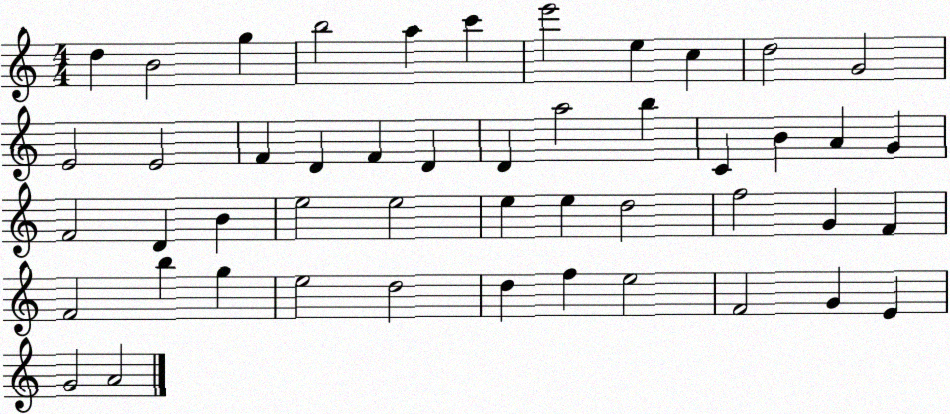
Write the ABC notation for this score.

X:1
T:
M:4/4
L:1/8
K:C
d2 B4 g2 | b4 a2 c'2 | e'4 e2 c2 | d4 G4 |
E4 E4 | F2 D2 F2 D2 | D2 a4 b2 | C2 B2 A2 G2 |
F4 D2 B2 | e4 e4 | e2 e2 d4 | f4 G2 F2 |
F4 b2 g2 | e4 d4 | d2 f2 e4 | F4 G2 E2 |
G4 A4 |]